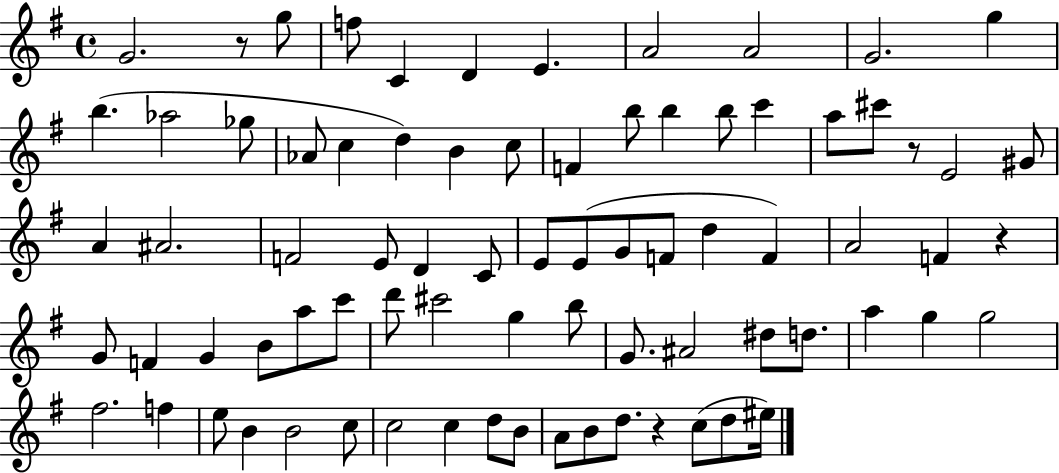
G4/h. R/e G5/e F5/e C4/q D4/q E4/q. A4/h A4/h G4/h. G5/q B5/q. Ab5/h Gb5/e Ab4/e C5/q D5/q B4/q C5/e F4/q B5/e B5/q B5/e C6/q A5/e C#6/e R/e E4/h G#4/e A4/q A#4/h. F4/h E4/e D4/q C4/e E4/e E4/e G4/e F4/e D5/q F4/q A4/h F4/q R/q G4/e F4/q G4/q B4/e A5/e C6/e D6/e C#6/h G5/q B5/e G4/e. A#4/h D#5/e D5/e. A5/q G5/q G5/h F#5/h. F5/q E5/e B4/q B4/h C5/e C5/h C5/q D5/e B4/e A4/e B4/e D5/e. R/q C5/e D5/e E#5/s